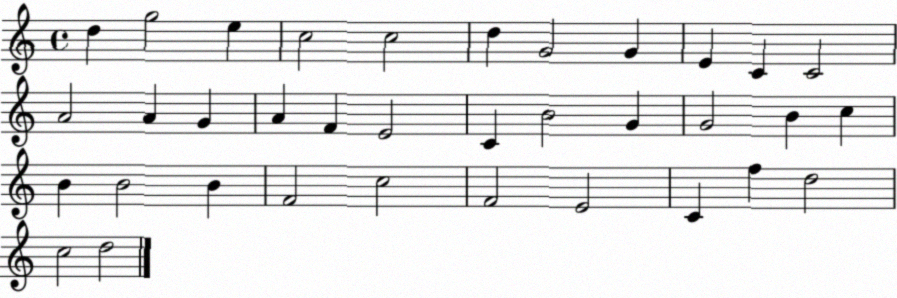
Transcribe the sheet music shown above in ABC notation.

X:1
T:
M:C
L:1/8
K:C
d2 g4 e2 | c4 c4 | d2 G4 G2 | E2 C2 C4 |
A4 A2 G2 | A2 F2 E4 | C2 B4 G2 | G4 B2 c2 |
B2 B4 B2 | F4 c4 | F4 E4 | C2 f2 d4 |
c4 d4 |]